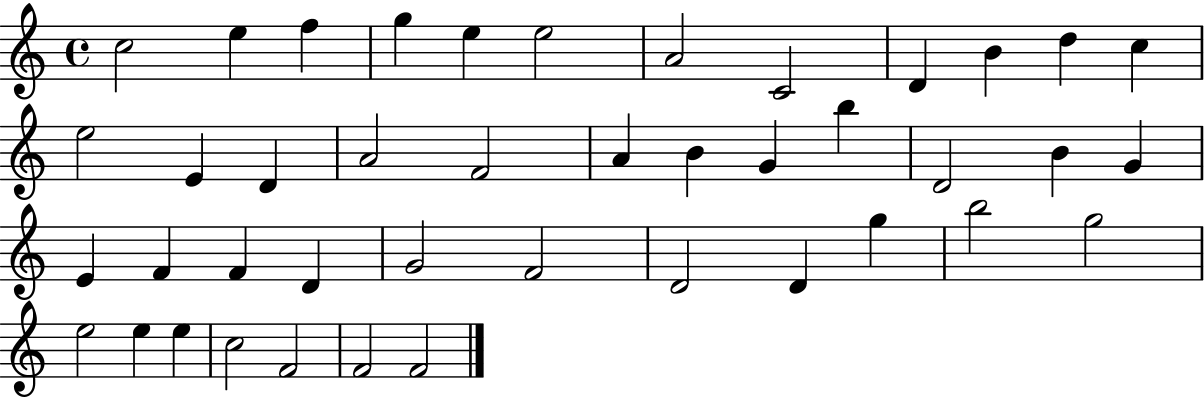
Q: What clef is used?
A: treble